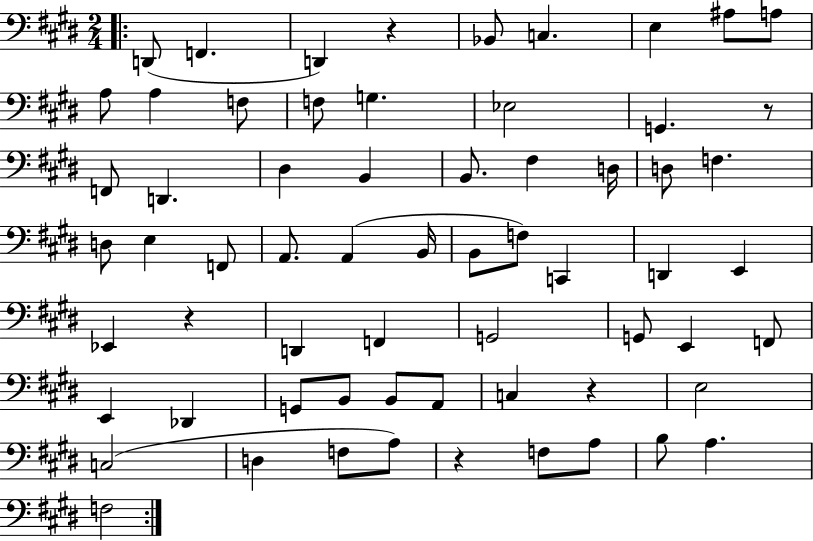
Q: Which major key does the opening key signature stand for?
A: E major